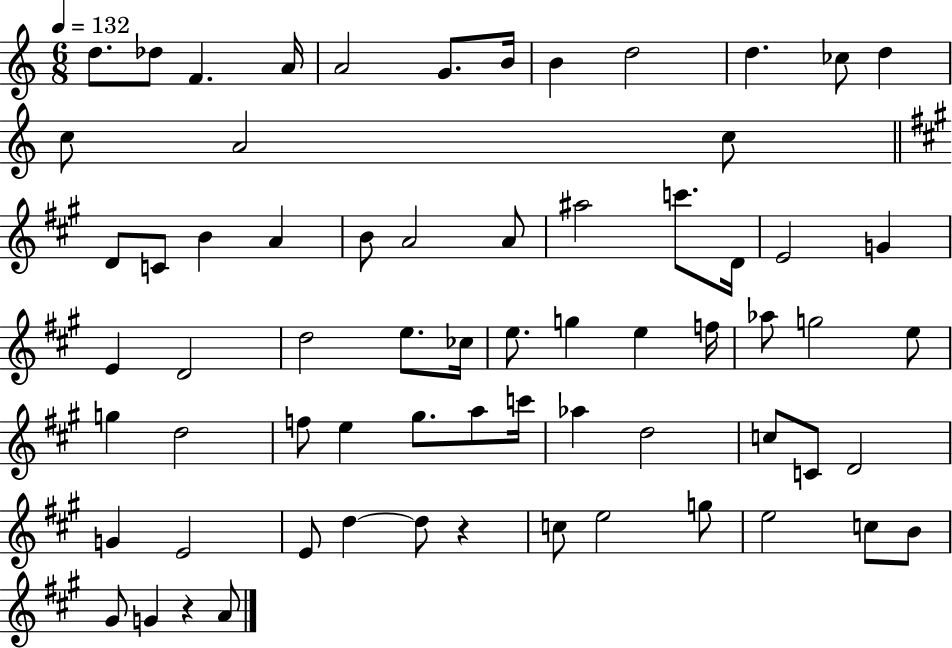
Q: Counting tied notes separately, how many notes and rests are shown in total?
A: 67